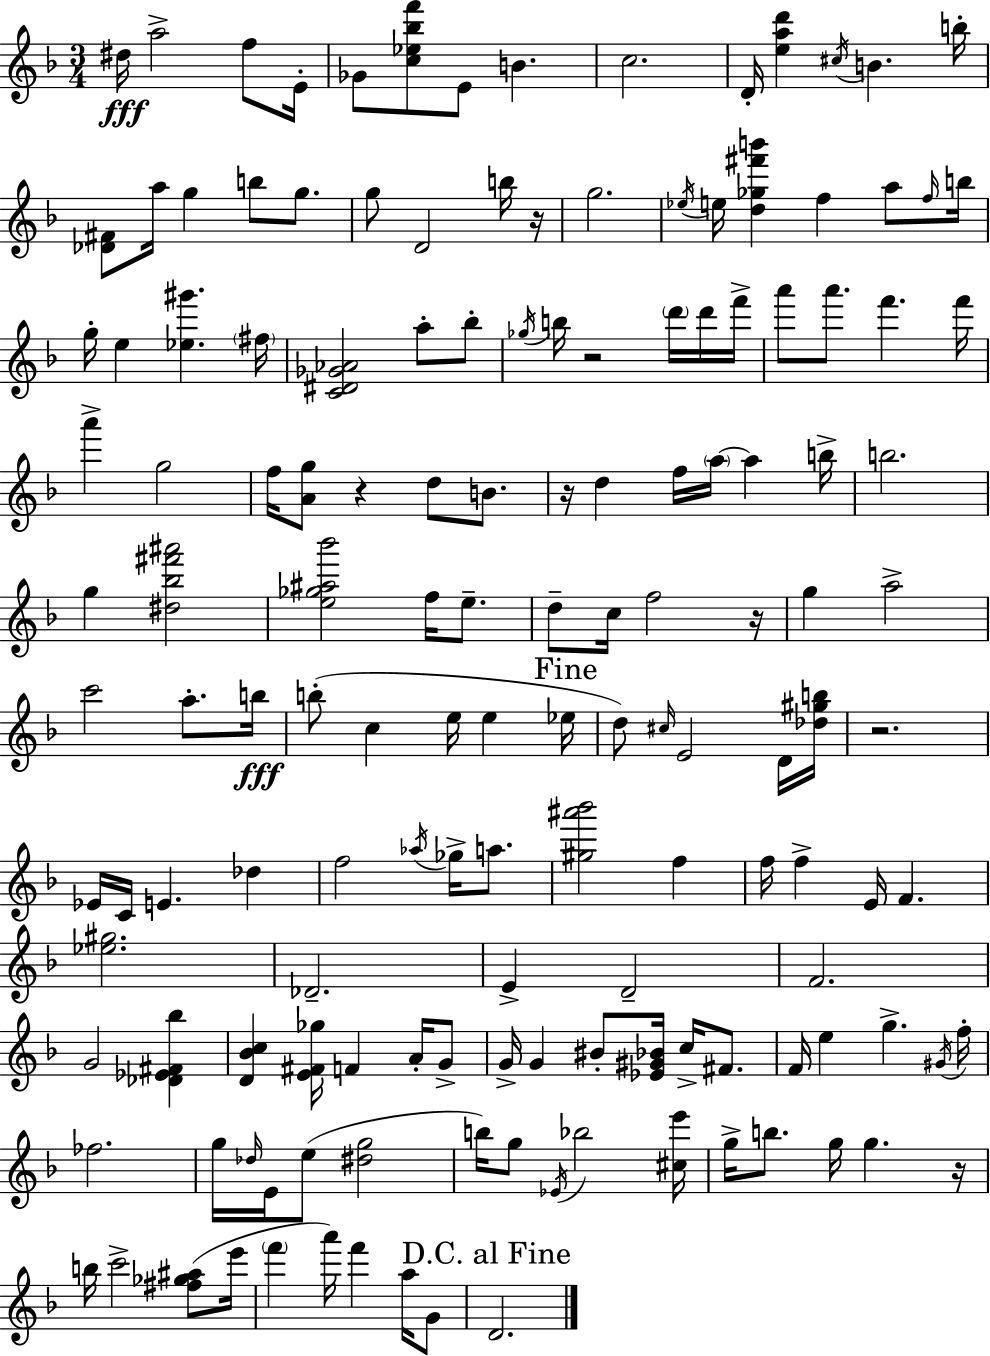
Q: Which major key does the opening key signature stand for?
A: F major